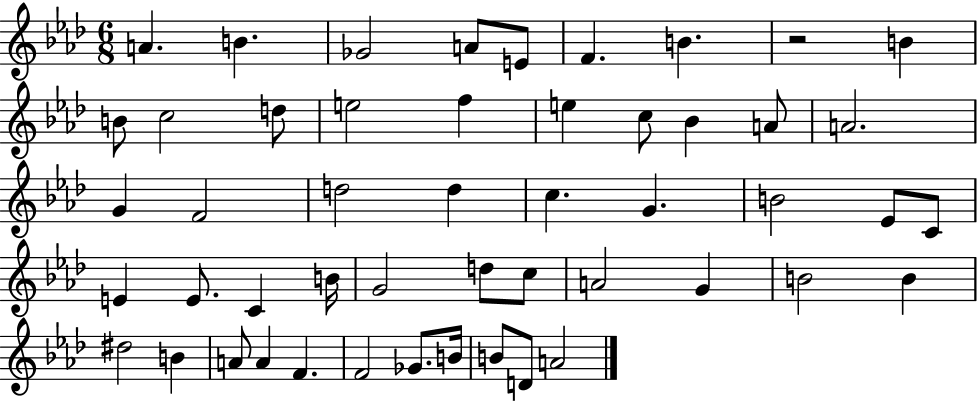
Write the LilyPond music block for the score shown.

{
  \clef treble
  \numericTimeSignature
  \time 6/8
  \key aes \major
  a'4. b'4. | ges'2 a'8 e'8 | f'4. b'4. | r2 b'4 | \break b'8 c''2 d''8 | e''2 f''4 | e''4 c''8 bes'4 a'8 | a'2. | \break g'4 f'2 | d''2 d''4 | c''4. g'4. | b'2 ees'8 c'8 | \break e'4 e'8. c'4 b'16 | g'2 d''8 c''8 | a'2 g'4 | b'2 b'4 | \break dis''2 b'4 | a'8 a'4 f'4. | f'2 ges'8. b'16 | b'8 d'8 a'2 | \break \bar "|."
}